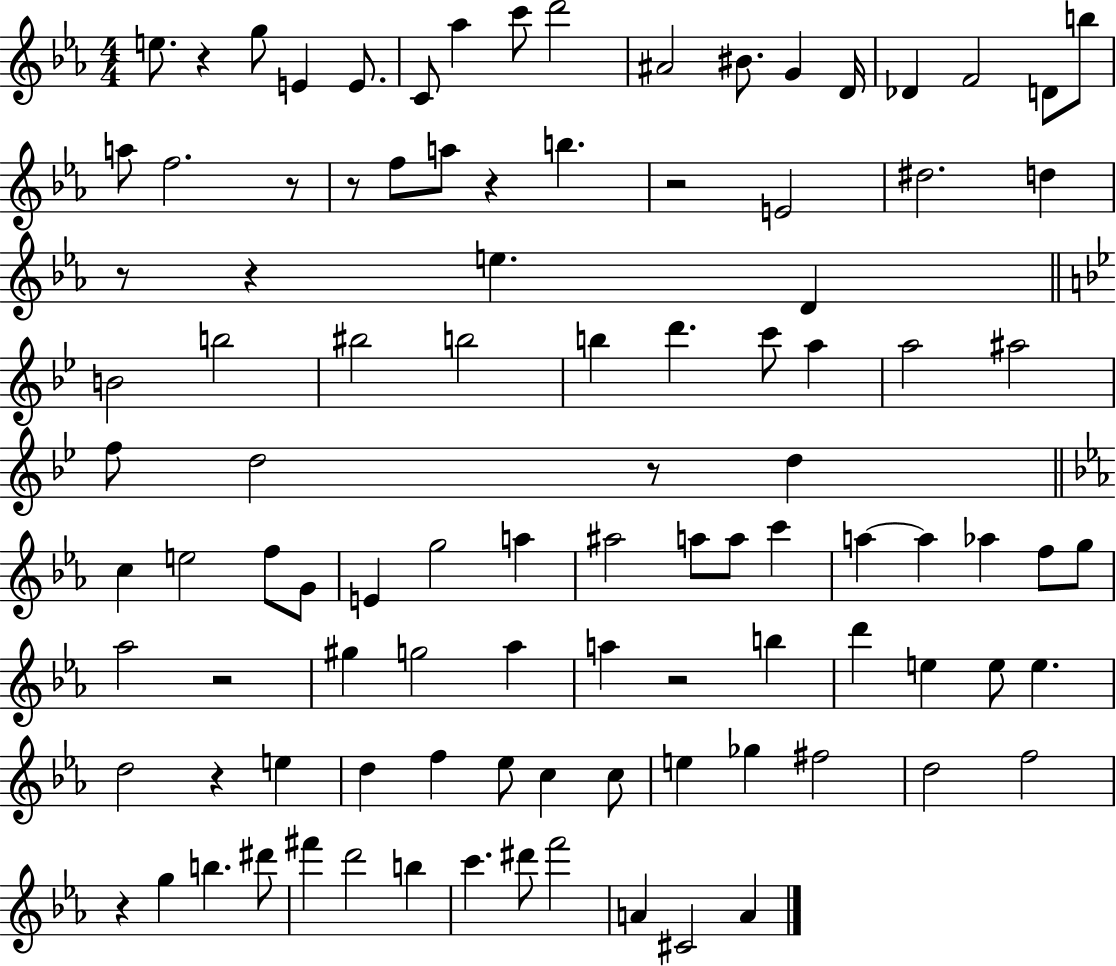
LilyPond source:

{
  \clef treble
  \numericTimeSignature
  \time 4/4
  \key ees \major
  e''8. r4 g''8 e'4 e'8. | c'8 aes''4 c'''8 d'''2 | ais'2 bis'8. g'4 d'16 | des'4 f'2 d'8 b''8 | \break a''8 f''2. r8 | r8 f''8 a''8 r4 b''4. | r2 e'2 | dis''2. d''4 | \break r8 r4 e''4. d'4 | \bar "||" \break \key bes \major b'2 b''2 | bis''2 b''2 | b''4 d'''4. c'''8 a''4 | a''2 ais''2 | \break f''8 d''2 r8 d''4 | \bar "||" \break \key c \minor c''4 e''2 f''8 g'8 | e'4 g''2 a''4 | ais''2 a''8 a''8 c'''4 | a''4~ a''4 aes''4 f''8 g''8 | \break aes''2 r2 | gis''4 g''2 aes''4 | a''4 r2 b''4 | d'''4 e''4 e''8 e''4. | \break d''2 r4 e''4 | d''4 f''4 ees''8 c''4 c''8 | e''4 ges''4 fis''2 | d''2 f''2 | \break r4 g''4 b''4. dis'''8 | fis'''4 d'''2 b''4 | c'''4. dis'''8 f'''2 | a'4 cis'2 a'4 | \break \bar "|."
}